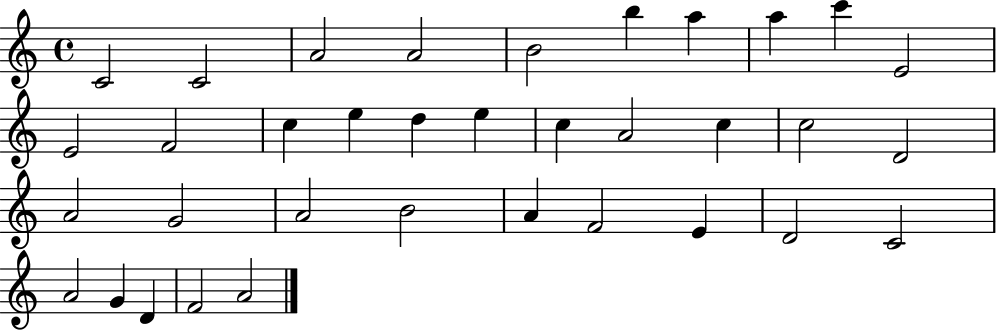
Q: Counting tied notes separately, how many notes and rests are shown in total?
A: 35